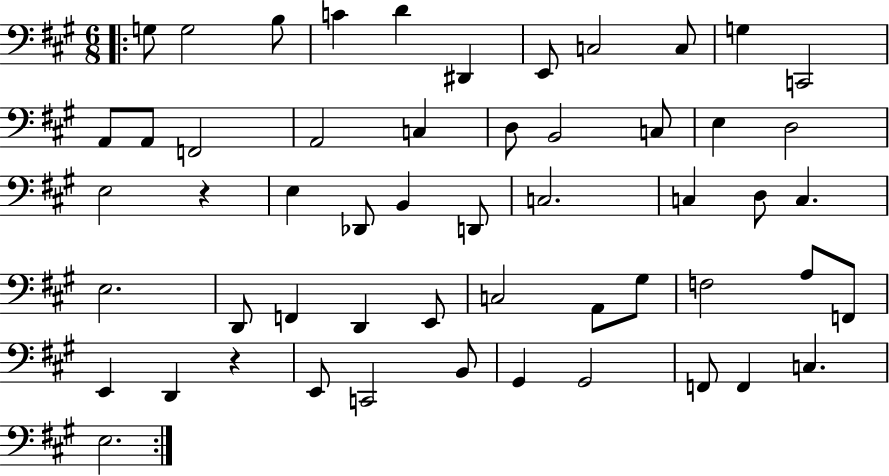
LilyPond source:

{
  \clef bass
  \numericTimeSignature
  \time 6/8
  \key a \major
  \repeat volta 2 { \bar ".|:" g8 g2 b8 | c'4 d'4 dis,4 | e,8 c2 c8 | g4 c,2 | \break a,8 a,8 f,2 | a,2 c4 | d8 b,2 c8 | e4 d2 | \break e2 r4 | e4 des,8 b,4 d,8 | c2. | c4 d8 c4. | \break e2. | d,8 f,4 d,4 e,8 | c2 a,8 gis8 | f2 a8 f,8 | \break e,4 d,4 r4 | e,8 c,2 b,8 | gis,4 gis,2 | f,8 f,4 c4. | \break e2. | }
}